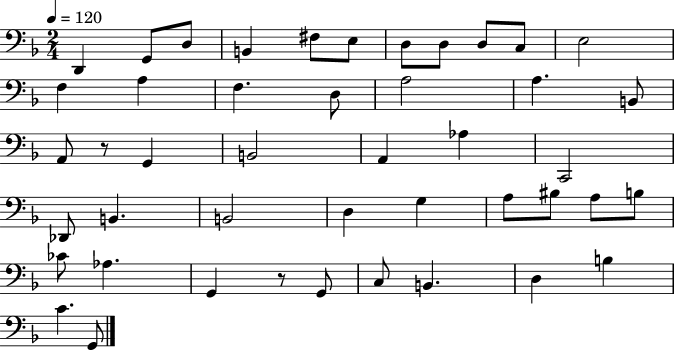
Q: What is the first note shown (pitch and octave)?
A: D2